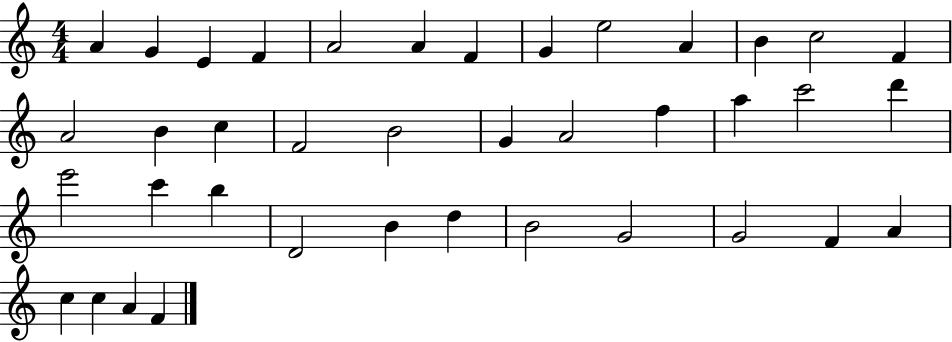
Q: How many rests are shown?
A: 0